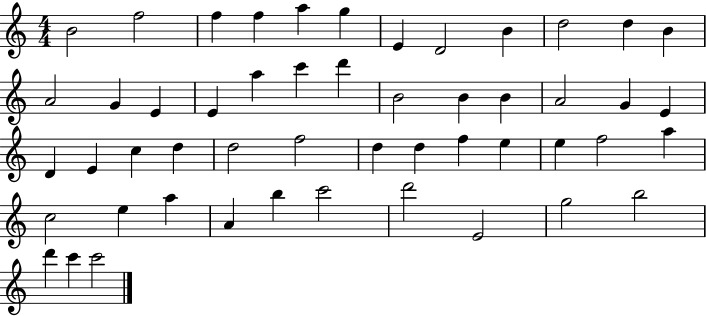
X:1
T:
M:4/4
L:1/8
K:C
B4 f4 | f2 f2 a2 g2 | E2 D4 B2 | d4 d2 B2 |
A4 G2 E2 | E2 a2 c'2 d'2 | B4 B2 B2 | A4 G2 E2 |
D2 E2 c2 d2 | d4 f4 | d2 d2 f2 e2 | e2 f4 a2 |
c4 e2 a2 | A2 b2 c'4 | d'4 E4 | g4 b4 |
d'2 c'2 c'4 |]